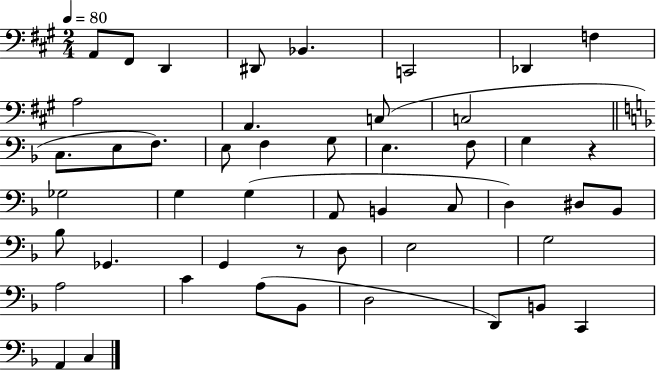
A2/e F#2/e D2/q D#2/e Bb2/q. C2/h Db2/q F3/q A3/h A2/q. C3/e C3/h C3/e. E3/e F3/e. E3/e F3/q G3/e E3/q. F3/e G3/q R/q Gb3/h G3/q G3/q A2/e B2/q C3/e D3/q D#3/e Bb2/e Bb3/e Gb2/q. G2/q R/e D3/e E3/h G3/h A3/h C4/q A3/e Bb2/e D3/h D2/e B2/e C2/q A2/q C3/q